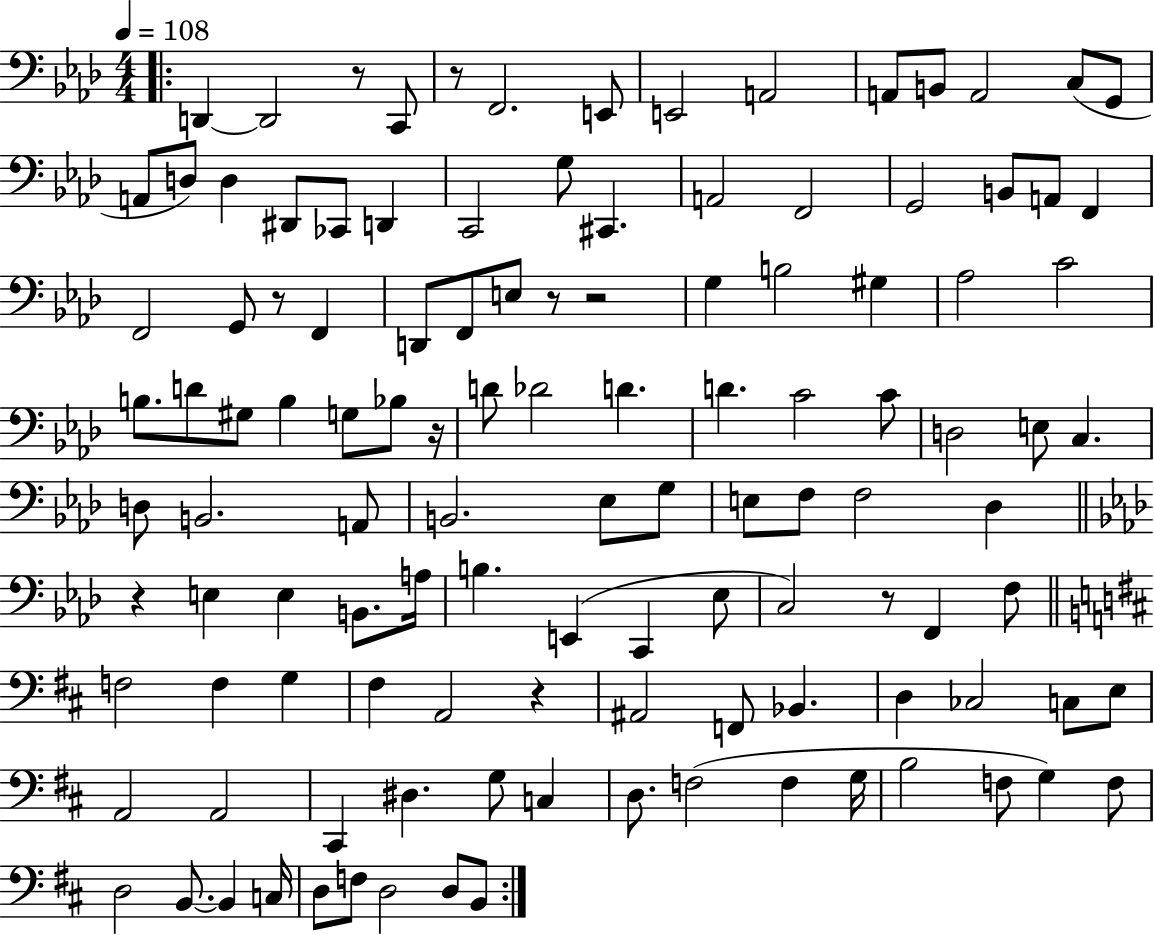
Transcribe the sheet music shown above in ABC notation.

X:1
T:
M:4/4
L:1/8
Q:1/4=108
K:Ab clef=bass
|: =D,,2- =D,,4 z C,, | z F,,6 =E,, | =E,,4 =A,,4 | =A,, =B,, =A,,4 (C, G,, |
=A,, =D,) =D,2 ^D,, _C,, =D,,2 | C,,4 G, ^C,,3 | =A,,4 F,,4 | G,,4 =B,, =A,, F,,2 |
F,,4 G,, z F,,2 | =D,, F,, =E, z z4 | G,2 =B,4 ^G,2 | A,4 C4 |
=B,3/2 =D ^G, =B,2 =G, _B, z/2 | =D _D4 =D3 | =D3 C4 C | =D,4 =E, C,3 |
=D, =B,,6 =A,, | =B,,6 E, G, | =E, F, F,4 D,2 ||
K:Fm clef=bass
z2 =E,2 =E,2 =B,,3/2 =A,/2 | =B,3 (=E,,2 C,,2 _E, | C,4) z F,,2 F, ||
K:D clef=bass
=F,4 =F,2 G,2 | F,2 A,,4 z2 | ^A,,4 =F,, _B,,3 | D,2 _C,4 =C, E, |
A,,4 A,,4 | C,,2 ^D,3 G, =C,2 | D,3/2 (=F,4 =F,2 G,/2 | B,4 =F, G,2) =F, |
D,4 B,,3/2- B,,2 =C,/2 | D, =F, D,4 D, B,, :|